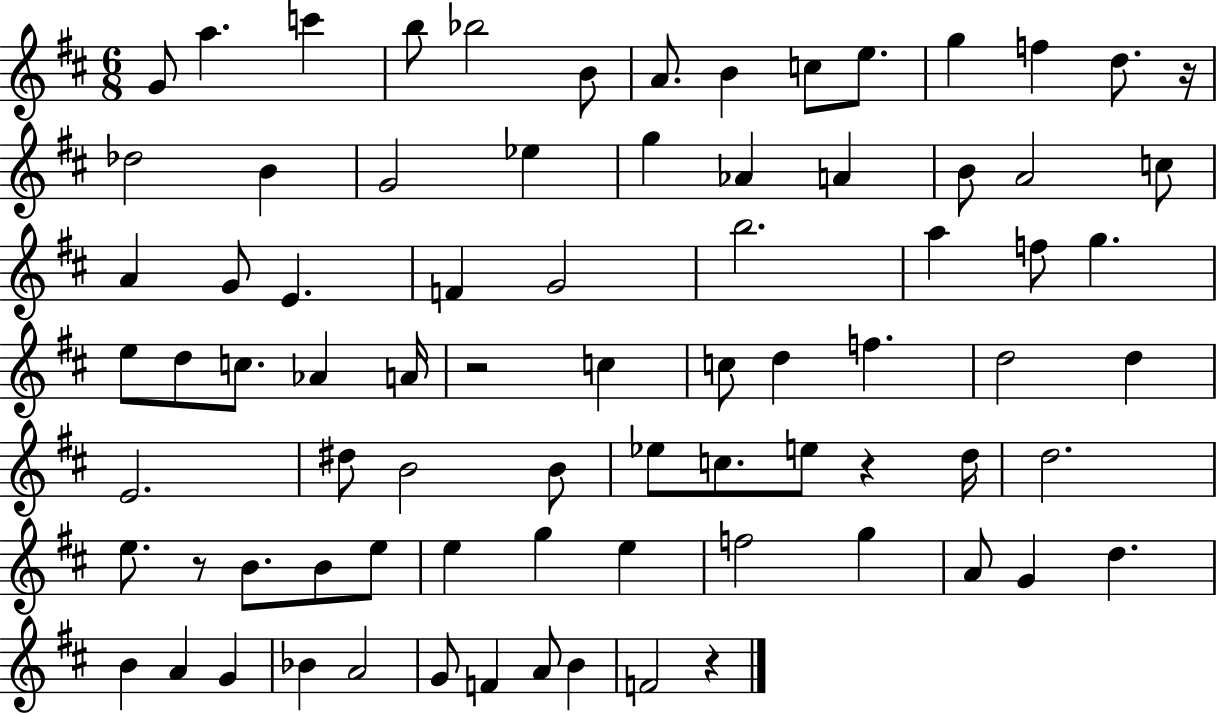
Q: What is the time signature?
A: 6/8